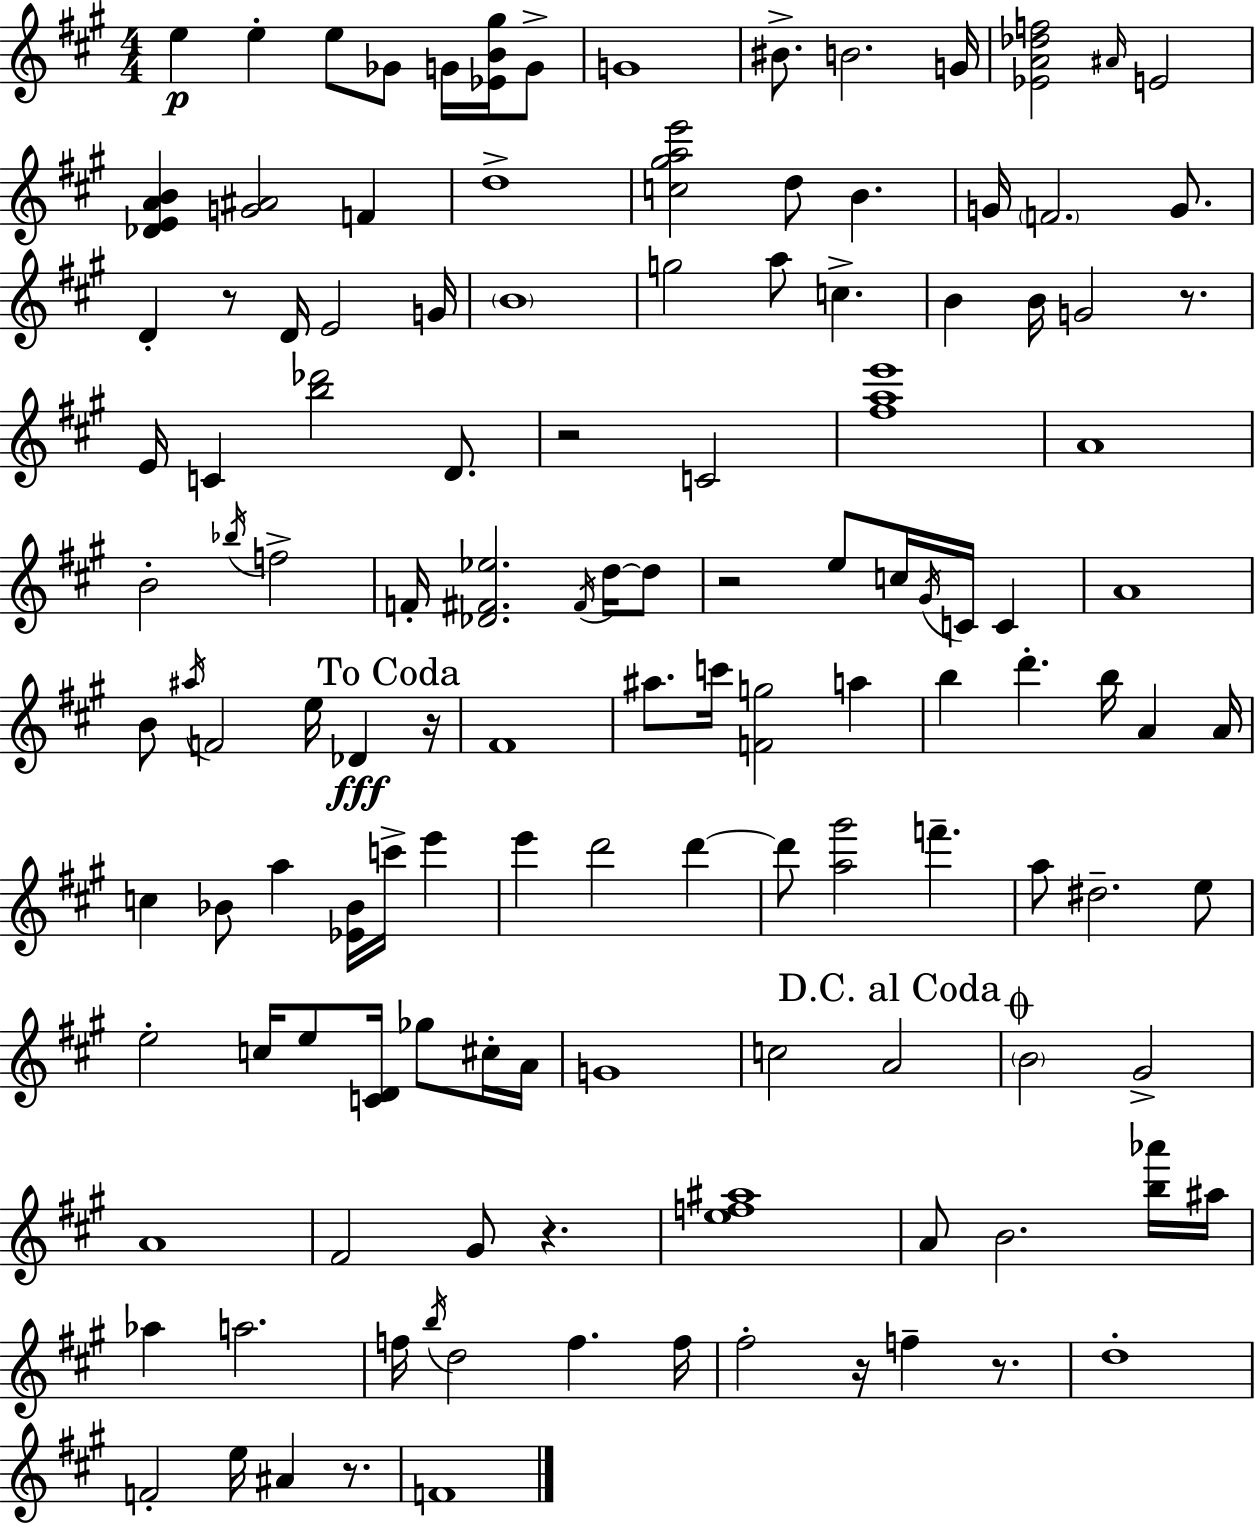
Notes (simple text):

E5/q E5/q E5/e Gb4/e G4/s [Eb4,B4,G#5]/s G4/e G4/w B#4/e. B4/h. G4/s [Eb4,A4,Db5,F5]/h {A#4/s} E4/h [Db4,E4,A4,B4]/q [G4,A#4]/h F4/q D5/w [C5,G#5,A5,E6]/h D5/e B4/q. G4/s F4/h. G4/e. D4/q R/e D4/s E4/h G4/s B4/w G5/h A5/e C5/q. B4/q B4/s G4/h R/e. E4/s C4/q [B5,Db6]/h D4/e. R/h C4/h [F#5,A5,E6]/w A4/w B4/h {Bb5/s} F5/h F4/s [Db4,F#4,Eb5]/h. {F#4/s} D5/s D5/e R/h E5/e C5/s {G#4/s} C4/s C4/q A4/w B4/e {A#5/s} F4/h E5/s Db4/q R/s F#4/w A#5/e. C6/s [F4,G5]/h A5/q B5/q D6/q. B5/s A4/q A4/s C5/q Bb4/e A5/q [Eb4,Bb4]/s C6/s E6/q E6/q D6/h D6/q D6/e [A5,G#6]/h F6/q. A5/e D#5/h. E5/e E5/h C5/s E5/e [C4,D4]/s Gb5/e C#5/s A4/s G4/w C5/h A4/h B4/h G#4/h A4/w F#4/h G#4/e R/q. [E5,F5,A#5]/w A4/e B4/h. [B5,Ab6]/s A#5/s Ab5/q A5/h. F5/s {B5/s} D5/h F5/q. F5/s F#5/h R/s F5/q R/e. D5/w F4/h E5/s A#4/q R/e. F4/w